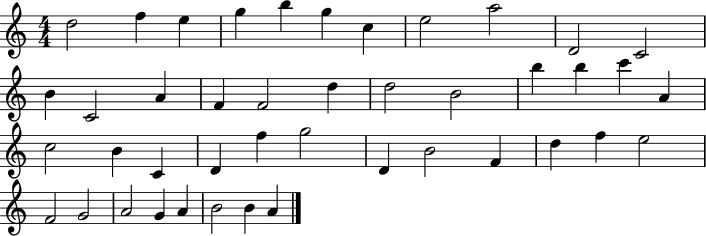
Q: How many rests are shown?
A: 0